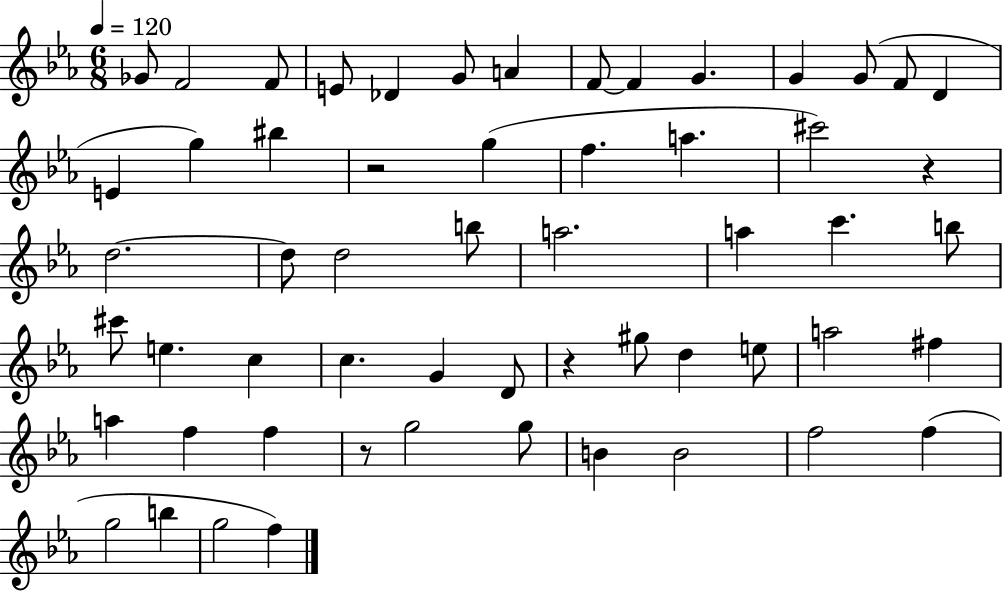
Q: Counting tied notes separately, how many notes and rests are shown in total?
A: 57